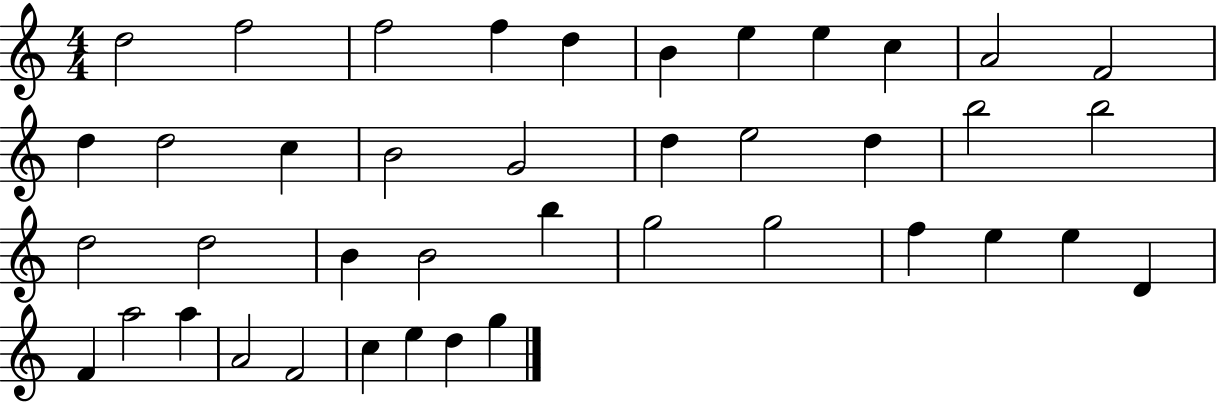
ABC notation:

X:1
T:
M:4/4
L:1/8
K:C
d4 f4 | f4 f2 d2 | B2 e2 e2 c2 | A4 F4 |
d2 d4 c2 | B4 G4 | d2 e4 d2 | b4 b4 |
d4 d4 | B2 B4 b2 | g4 g4 | f2 e2 e2 D2 |
F2 a4 a2 | A4 F4 | c2 e2 d2 g2 |]